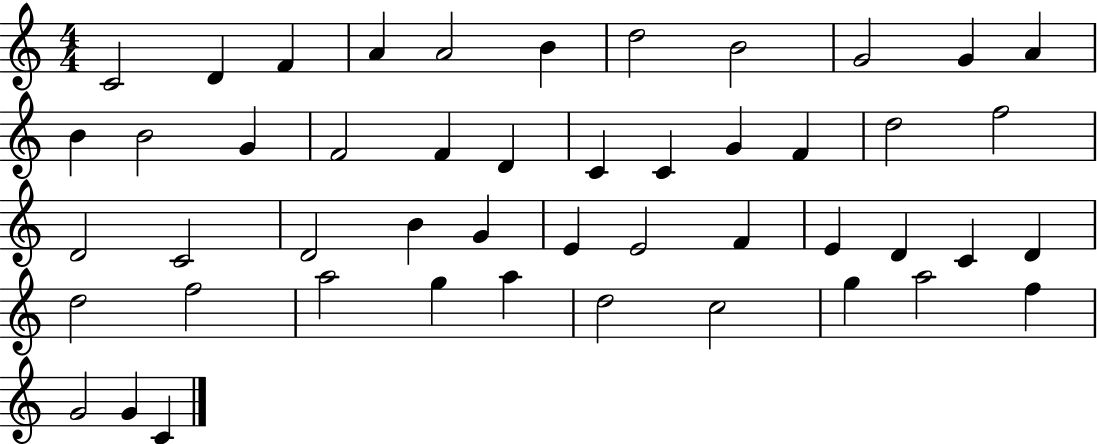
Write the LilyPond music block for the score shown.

{
  \clef treble
  \numericTimeSignature
  \time 4/4
  \key c \major
  c'2 d'4 f'4 | a'4 a'2 b'4 | d''2 b'2 | g'2 g'4 a'4 | \break b'4 b'2 g'4 | f'2 f'4 d'4 | c'4 c'4 g'4 f'4 | d''2 f''2 | \break d'2 c'2 | d'2 b'4 g'4 | e'4 e'2 f'4 | e'4 d'4 c'4 d'4 | \break d''2 f''2 | a''2 g''4 a''4 | d''2 c''2 | g''4 a''2 f''4 | \break g'2 g'4 c'4 | \bar "|."
}